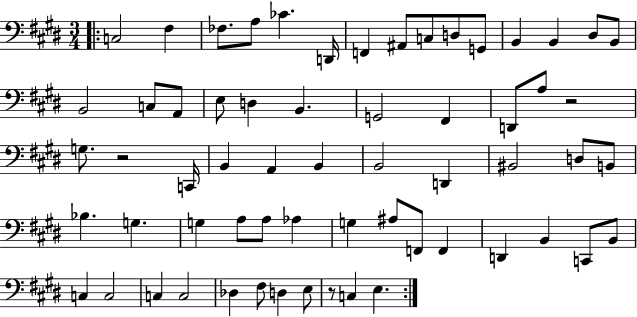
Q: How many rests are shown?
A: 3